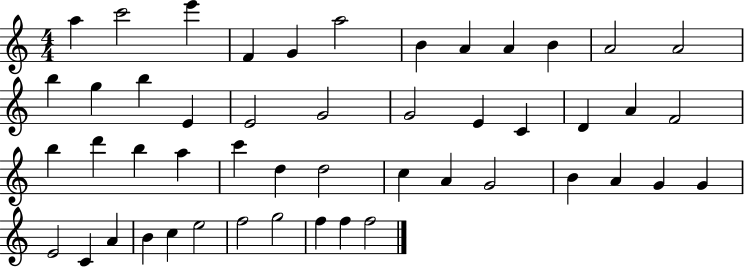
A5/q C6/h E6/q F4/q G4/q A5/h B4/q A4/q A4/q B4/q A4/h A4/h B5/q G5/q B5/q E4/q E4/h G4/h G4/h E4/q C4/q D4/q A4/q F4/h B5/q D6/q B5/q A5/q C6/q D5/q D5/h C5/q A4/q G4/h B4/q A4/q G4/q G4/q E4/h C4/q A4/q B4/q C5/q E5/h F5/h G5/h F5/q F5/q F5/h